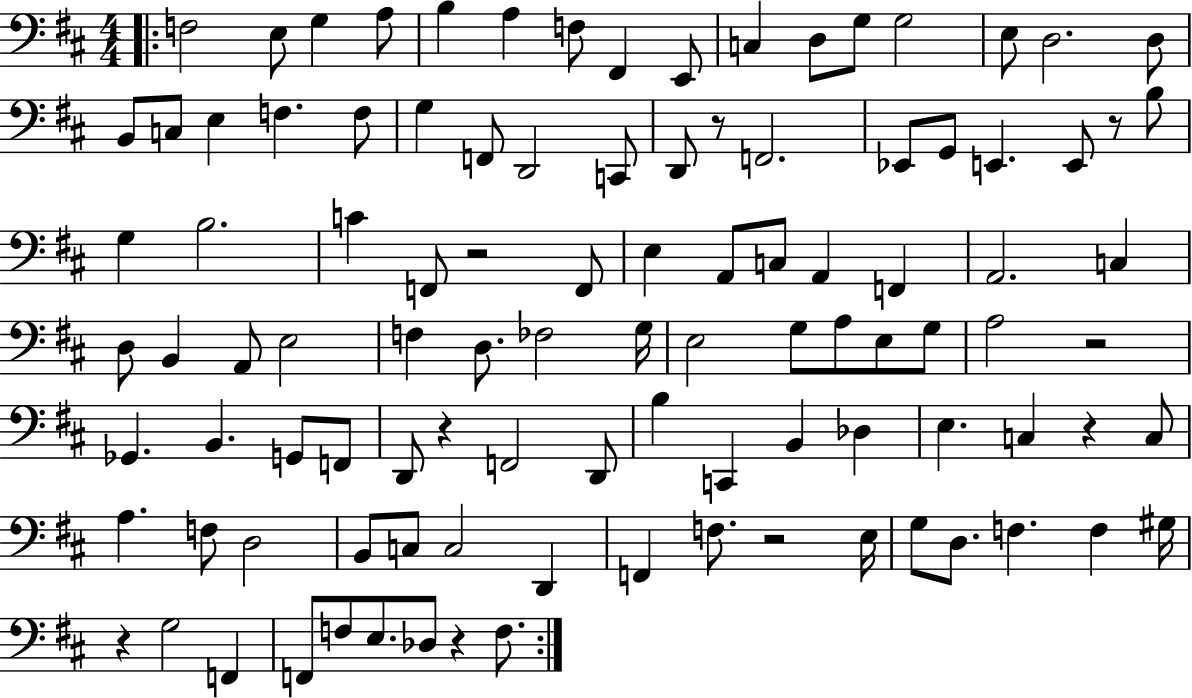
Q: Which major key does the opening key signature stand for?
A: D major